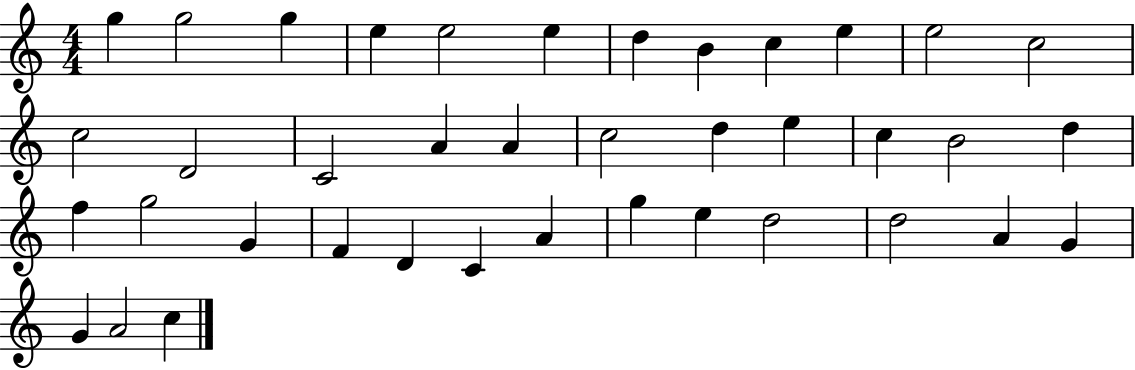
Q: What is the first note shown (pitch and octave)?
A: G5